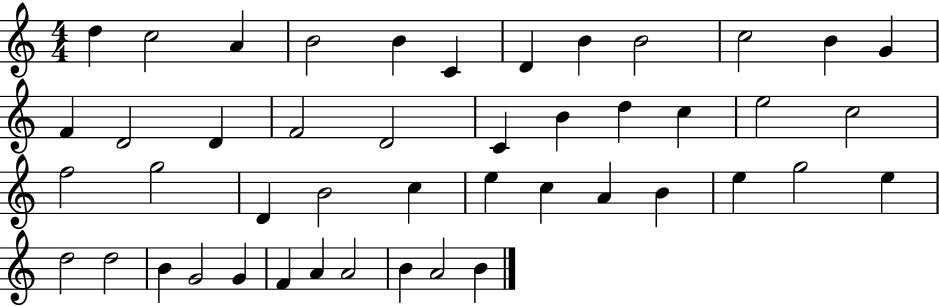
X:1
T:
M:4/4
L:1/8
K:C
d2 c4 A2 | B4 B2 C2 | D2 B2 B4 | c4 B2 G2 |
F2 D4 D2 | F4 D4 | C2 B2 d2 c2 | e4 c4 |
f4 g4 | D2 B4 c2 | e2 c2 A2 B2 | e2 g4 e2 |
d4 d4 | B2 G4 G2 | F2 A2 A4 | B2 A4 B2 |]